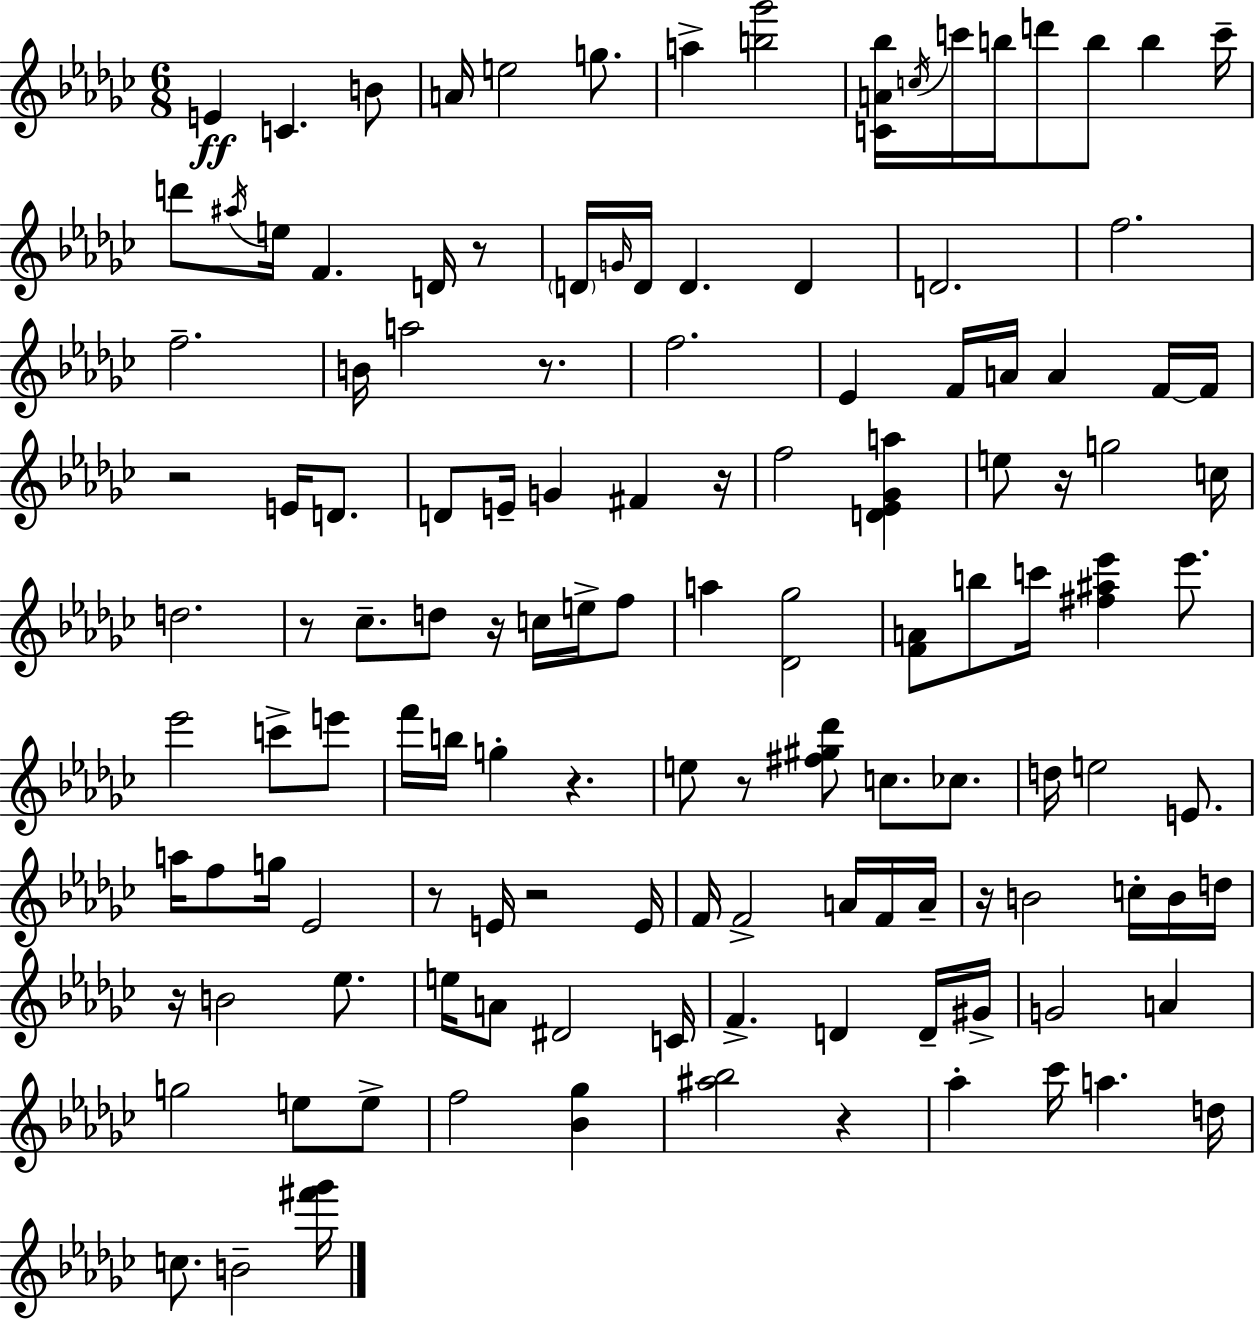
E4/q C4/q. B4/e A4/s E5/h G5/e. A5/q [B5,Gb6]/h [C4,A4,Bb5]/s {C5/s} C6/s B5/s D6/e B5/e B5/q C6/s D6/e {A#5/s} E5/s F4/q. D4/s R/e D4/s {G4/s} D4/s D4/q. D4/q D4/h. F5/h. F5/h. B4/s A5/h R/e. F5/h. Eb4/q F4/s A4/s A4/q F4/s F4/s R/h E4/s D4/e. D4/e E4/s G4/q F#4/q R/s F5/h [D4,Eb4,Gb4,A5]/q E5/e R/s G5/h C5/s D5/h. R/e Cb5/e. D5/e R/s C5/s E5/s F5/e A5/q [Db4,Gb5]/h [F4,A4]/e B5/e C6/s [F#5,A#5,Eb6]/q Eb6/e. Eb6/h C6/e E6/e F6/s B5/s G5/q R/q. E5/e R/e [F#5,G#5,Db6]/e C5/e. Cb5/e. D5/s E5/h E4/e. A5/s F5/e G5/s Eb4/h R/e E4/s R/h E4/s F4/s F4/h A4/s F4/s A4/s R/s B4/h C5/s B4/s D5/s R/s B4/h Eb5/e. E5/s A4/e D#4/h C4/s F4/q. D4/q D4/s G#4/s G4/h A4/q G5/h E5/e E5/e F5/h [Bb4,Gb5]/q [A#5,Bb5]/h R/q Ab5/q Cb6/s A5/q. D5/s C5/e. B4/h [F#6,Gb6]/s